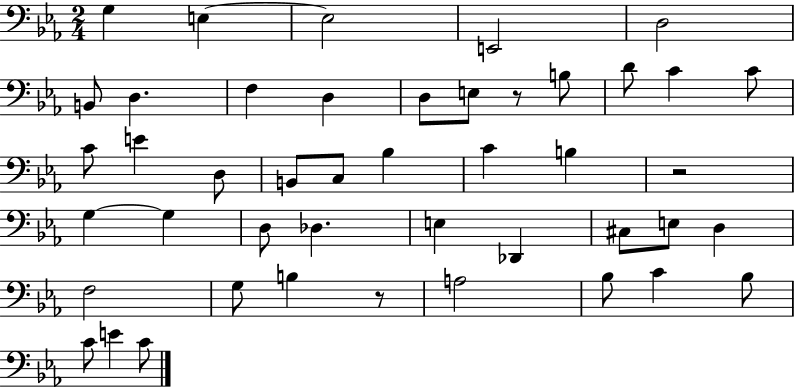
X:1
T:
M:2/4
L:1/8
K:Eb clef=bass
G,2 =E,2- | =E,4 | =E,,4 | D,4 |
=B,, D,3 | F,2 D,2 | D, =E, z =B, | D C2 C |
C =E2 D, | =B,, C, _B,2 | C2 =B,2 | z4 |
G,2- G,2 | D, _D,3 | =E,2 _D,,2 | ^C, =E, D,2 |
F,4 | G, =B,2 z | =A,4 | B, C2 B, |
C =E2 C |]